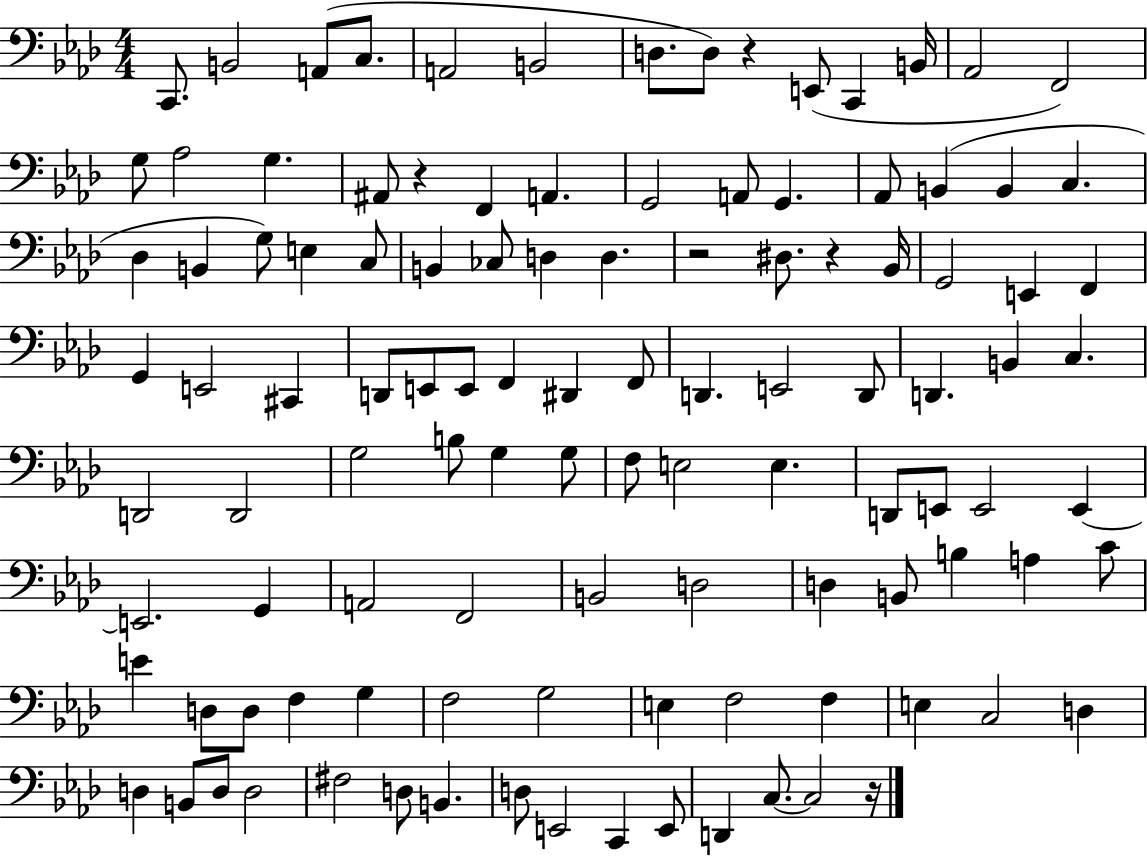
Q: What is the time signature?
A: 4/4